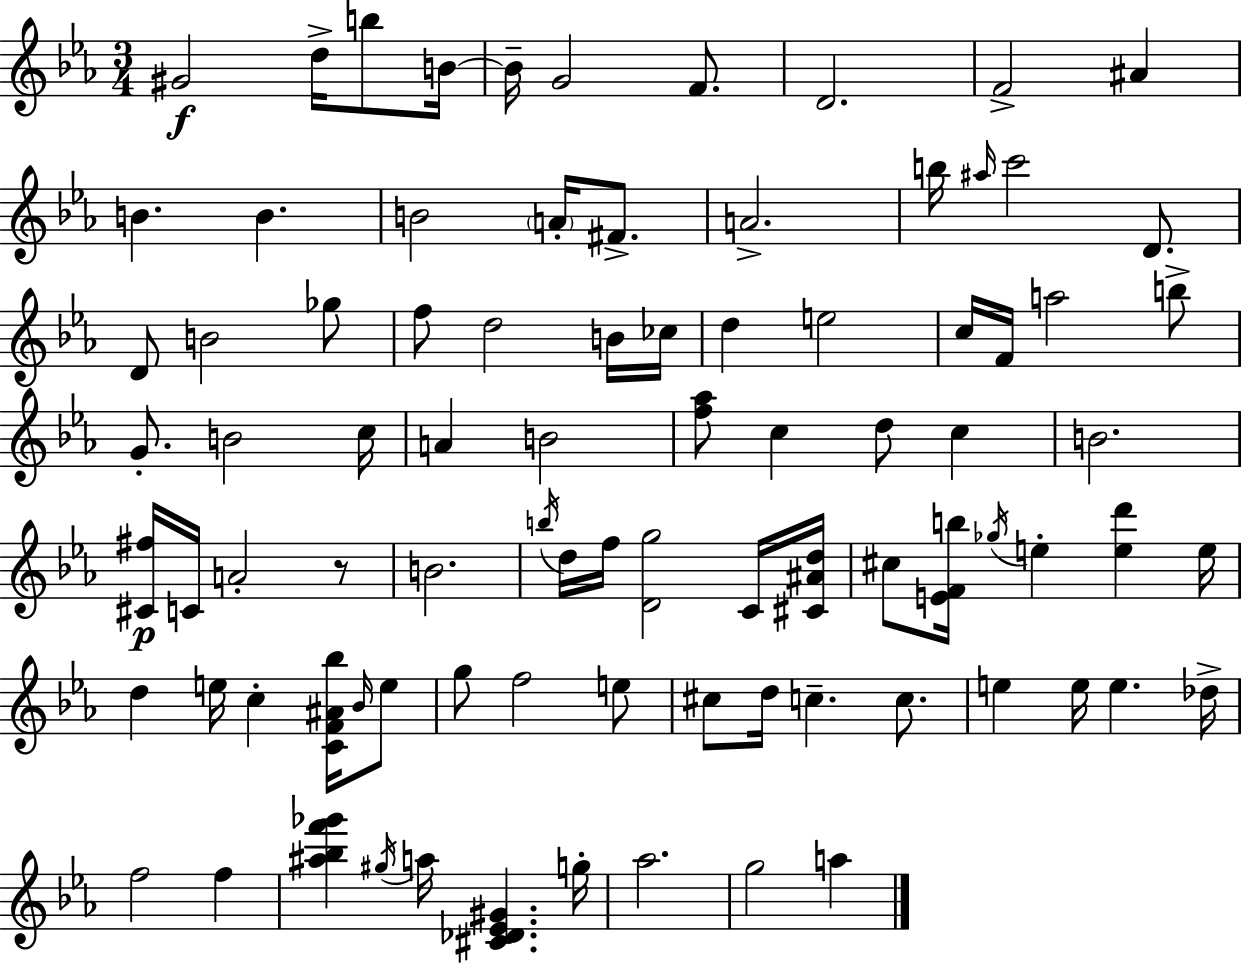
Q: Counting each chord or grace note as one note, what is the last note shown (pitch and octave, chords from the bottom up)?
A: A5